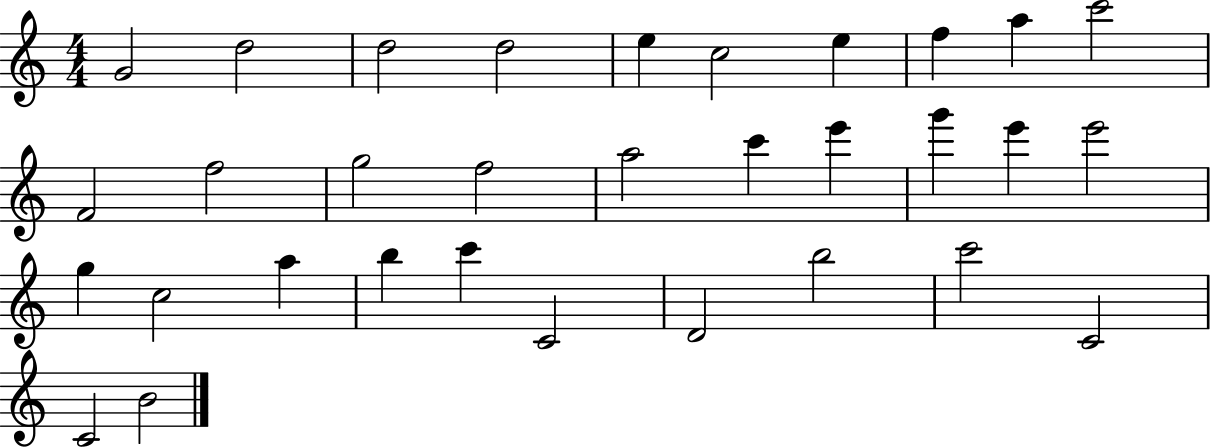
G4/h D5/h D5/h D5/h E5/q C5/h E5/q F5/q A5/q C6/h F4/h F5/h G5/h F5/h A5/h C6/q E6/q G6/q E6/q E6/h G5/q C5/h A5/q B5/q C6/q C4/h D4/h B5/h C6/h C4/h C4/h B4/h